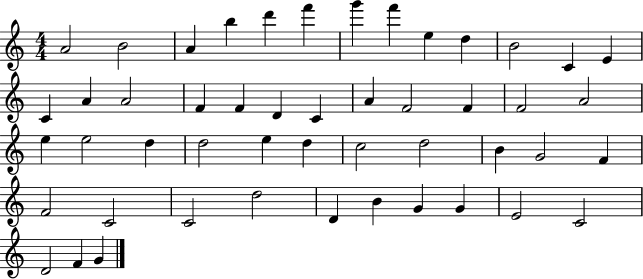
A4/h B4/h A4/q B5/q D6/q F6/q G6/q F6/q E5/q D5/q B4/h C4/q E4/q C4/q A4/q A4/h F4/q F4/q D4/q C4/q A4/q F4/h F4/q F4/h A4/h E5/q E5/h D5/q D5/h E5/q D5/q C5/h D5/h B4/q G4/h F4/q F4/h C4/h C4/h D5/h D4/q B4/q G4/q G4/q E4/h C4/h D4/h F4/q G4/q